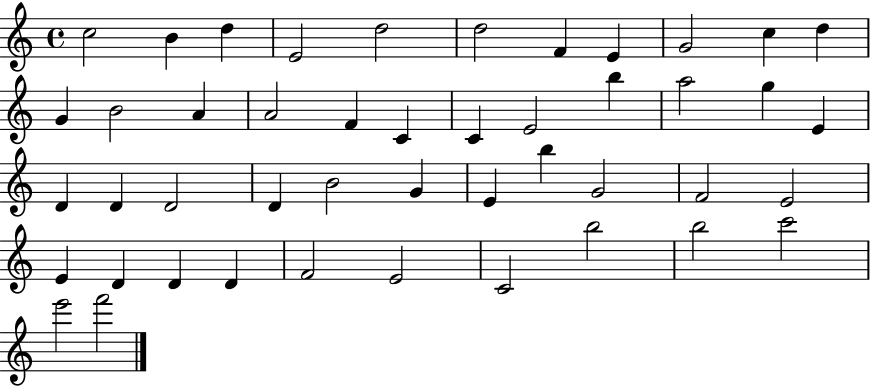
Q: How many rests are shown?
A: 0